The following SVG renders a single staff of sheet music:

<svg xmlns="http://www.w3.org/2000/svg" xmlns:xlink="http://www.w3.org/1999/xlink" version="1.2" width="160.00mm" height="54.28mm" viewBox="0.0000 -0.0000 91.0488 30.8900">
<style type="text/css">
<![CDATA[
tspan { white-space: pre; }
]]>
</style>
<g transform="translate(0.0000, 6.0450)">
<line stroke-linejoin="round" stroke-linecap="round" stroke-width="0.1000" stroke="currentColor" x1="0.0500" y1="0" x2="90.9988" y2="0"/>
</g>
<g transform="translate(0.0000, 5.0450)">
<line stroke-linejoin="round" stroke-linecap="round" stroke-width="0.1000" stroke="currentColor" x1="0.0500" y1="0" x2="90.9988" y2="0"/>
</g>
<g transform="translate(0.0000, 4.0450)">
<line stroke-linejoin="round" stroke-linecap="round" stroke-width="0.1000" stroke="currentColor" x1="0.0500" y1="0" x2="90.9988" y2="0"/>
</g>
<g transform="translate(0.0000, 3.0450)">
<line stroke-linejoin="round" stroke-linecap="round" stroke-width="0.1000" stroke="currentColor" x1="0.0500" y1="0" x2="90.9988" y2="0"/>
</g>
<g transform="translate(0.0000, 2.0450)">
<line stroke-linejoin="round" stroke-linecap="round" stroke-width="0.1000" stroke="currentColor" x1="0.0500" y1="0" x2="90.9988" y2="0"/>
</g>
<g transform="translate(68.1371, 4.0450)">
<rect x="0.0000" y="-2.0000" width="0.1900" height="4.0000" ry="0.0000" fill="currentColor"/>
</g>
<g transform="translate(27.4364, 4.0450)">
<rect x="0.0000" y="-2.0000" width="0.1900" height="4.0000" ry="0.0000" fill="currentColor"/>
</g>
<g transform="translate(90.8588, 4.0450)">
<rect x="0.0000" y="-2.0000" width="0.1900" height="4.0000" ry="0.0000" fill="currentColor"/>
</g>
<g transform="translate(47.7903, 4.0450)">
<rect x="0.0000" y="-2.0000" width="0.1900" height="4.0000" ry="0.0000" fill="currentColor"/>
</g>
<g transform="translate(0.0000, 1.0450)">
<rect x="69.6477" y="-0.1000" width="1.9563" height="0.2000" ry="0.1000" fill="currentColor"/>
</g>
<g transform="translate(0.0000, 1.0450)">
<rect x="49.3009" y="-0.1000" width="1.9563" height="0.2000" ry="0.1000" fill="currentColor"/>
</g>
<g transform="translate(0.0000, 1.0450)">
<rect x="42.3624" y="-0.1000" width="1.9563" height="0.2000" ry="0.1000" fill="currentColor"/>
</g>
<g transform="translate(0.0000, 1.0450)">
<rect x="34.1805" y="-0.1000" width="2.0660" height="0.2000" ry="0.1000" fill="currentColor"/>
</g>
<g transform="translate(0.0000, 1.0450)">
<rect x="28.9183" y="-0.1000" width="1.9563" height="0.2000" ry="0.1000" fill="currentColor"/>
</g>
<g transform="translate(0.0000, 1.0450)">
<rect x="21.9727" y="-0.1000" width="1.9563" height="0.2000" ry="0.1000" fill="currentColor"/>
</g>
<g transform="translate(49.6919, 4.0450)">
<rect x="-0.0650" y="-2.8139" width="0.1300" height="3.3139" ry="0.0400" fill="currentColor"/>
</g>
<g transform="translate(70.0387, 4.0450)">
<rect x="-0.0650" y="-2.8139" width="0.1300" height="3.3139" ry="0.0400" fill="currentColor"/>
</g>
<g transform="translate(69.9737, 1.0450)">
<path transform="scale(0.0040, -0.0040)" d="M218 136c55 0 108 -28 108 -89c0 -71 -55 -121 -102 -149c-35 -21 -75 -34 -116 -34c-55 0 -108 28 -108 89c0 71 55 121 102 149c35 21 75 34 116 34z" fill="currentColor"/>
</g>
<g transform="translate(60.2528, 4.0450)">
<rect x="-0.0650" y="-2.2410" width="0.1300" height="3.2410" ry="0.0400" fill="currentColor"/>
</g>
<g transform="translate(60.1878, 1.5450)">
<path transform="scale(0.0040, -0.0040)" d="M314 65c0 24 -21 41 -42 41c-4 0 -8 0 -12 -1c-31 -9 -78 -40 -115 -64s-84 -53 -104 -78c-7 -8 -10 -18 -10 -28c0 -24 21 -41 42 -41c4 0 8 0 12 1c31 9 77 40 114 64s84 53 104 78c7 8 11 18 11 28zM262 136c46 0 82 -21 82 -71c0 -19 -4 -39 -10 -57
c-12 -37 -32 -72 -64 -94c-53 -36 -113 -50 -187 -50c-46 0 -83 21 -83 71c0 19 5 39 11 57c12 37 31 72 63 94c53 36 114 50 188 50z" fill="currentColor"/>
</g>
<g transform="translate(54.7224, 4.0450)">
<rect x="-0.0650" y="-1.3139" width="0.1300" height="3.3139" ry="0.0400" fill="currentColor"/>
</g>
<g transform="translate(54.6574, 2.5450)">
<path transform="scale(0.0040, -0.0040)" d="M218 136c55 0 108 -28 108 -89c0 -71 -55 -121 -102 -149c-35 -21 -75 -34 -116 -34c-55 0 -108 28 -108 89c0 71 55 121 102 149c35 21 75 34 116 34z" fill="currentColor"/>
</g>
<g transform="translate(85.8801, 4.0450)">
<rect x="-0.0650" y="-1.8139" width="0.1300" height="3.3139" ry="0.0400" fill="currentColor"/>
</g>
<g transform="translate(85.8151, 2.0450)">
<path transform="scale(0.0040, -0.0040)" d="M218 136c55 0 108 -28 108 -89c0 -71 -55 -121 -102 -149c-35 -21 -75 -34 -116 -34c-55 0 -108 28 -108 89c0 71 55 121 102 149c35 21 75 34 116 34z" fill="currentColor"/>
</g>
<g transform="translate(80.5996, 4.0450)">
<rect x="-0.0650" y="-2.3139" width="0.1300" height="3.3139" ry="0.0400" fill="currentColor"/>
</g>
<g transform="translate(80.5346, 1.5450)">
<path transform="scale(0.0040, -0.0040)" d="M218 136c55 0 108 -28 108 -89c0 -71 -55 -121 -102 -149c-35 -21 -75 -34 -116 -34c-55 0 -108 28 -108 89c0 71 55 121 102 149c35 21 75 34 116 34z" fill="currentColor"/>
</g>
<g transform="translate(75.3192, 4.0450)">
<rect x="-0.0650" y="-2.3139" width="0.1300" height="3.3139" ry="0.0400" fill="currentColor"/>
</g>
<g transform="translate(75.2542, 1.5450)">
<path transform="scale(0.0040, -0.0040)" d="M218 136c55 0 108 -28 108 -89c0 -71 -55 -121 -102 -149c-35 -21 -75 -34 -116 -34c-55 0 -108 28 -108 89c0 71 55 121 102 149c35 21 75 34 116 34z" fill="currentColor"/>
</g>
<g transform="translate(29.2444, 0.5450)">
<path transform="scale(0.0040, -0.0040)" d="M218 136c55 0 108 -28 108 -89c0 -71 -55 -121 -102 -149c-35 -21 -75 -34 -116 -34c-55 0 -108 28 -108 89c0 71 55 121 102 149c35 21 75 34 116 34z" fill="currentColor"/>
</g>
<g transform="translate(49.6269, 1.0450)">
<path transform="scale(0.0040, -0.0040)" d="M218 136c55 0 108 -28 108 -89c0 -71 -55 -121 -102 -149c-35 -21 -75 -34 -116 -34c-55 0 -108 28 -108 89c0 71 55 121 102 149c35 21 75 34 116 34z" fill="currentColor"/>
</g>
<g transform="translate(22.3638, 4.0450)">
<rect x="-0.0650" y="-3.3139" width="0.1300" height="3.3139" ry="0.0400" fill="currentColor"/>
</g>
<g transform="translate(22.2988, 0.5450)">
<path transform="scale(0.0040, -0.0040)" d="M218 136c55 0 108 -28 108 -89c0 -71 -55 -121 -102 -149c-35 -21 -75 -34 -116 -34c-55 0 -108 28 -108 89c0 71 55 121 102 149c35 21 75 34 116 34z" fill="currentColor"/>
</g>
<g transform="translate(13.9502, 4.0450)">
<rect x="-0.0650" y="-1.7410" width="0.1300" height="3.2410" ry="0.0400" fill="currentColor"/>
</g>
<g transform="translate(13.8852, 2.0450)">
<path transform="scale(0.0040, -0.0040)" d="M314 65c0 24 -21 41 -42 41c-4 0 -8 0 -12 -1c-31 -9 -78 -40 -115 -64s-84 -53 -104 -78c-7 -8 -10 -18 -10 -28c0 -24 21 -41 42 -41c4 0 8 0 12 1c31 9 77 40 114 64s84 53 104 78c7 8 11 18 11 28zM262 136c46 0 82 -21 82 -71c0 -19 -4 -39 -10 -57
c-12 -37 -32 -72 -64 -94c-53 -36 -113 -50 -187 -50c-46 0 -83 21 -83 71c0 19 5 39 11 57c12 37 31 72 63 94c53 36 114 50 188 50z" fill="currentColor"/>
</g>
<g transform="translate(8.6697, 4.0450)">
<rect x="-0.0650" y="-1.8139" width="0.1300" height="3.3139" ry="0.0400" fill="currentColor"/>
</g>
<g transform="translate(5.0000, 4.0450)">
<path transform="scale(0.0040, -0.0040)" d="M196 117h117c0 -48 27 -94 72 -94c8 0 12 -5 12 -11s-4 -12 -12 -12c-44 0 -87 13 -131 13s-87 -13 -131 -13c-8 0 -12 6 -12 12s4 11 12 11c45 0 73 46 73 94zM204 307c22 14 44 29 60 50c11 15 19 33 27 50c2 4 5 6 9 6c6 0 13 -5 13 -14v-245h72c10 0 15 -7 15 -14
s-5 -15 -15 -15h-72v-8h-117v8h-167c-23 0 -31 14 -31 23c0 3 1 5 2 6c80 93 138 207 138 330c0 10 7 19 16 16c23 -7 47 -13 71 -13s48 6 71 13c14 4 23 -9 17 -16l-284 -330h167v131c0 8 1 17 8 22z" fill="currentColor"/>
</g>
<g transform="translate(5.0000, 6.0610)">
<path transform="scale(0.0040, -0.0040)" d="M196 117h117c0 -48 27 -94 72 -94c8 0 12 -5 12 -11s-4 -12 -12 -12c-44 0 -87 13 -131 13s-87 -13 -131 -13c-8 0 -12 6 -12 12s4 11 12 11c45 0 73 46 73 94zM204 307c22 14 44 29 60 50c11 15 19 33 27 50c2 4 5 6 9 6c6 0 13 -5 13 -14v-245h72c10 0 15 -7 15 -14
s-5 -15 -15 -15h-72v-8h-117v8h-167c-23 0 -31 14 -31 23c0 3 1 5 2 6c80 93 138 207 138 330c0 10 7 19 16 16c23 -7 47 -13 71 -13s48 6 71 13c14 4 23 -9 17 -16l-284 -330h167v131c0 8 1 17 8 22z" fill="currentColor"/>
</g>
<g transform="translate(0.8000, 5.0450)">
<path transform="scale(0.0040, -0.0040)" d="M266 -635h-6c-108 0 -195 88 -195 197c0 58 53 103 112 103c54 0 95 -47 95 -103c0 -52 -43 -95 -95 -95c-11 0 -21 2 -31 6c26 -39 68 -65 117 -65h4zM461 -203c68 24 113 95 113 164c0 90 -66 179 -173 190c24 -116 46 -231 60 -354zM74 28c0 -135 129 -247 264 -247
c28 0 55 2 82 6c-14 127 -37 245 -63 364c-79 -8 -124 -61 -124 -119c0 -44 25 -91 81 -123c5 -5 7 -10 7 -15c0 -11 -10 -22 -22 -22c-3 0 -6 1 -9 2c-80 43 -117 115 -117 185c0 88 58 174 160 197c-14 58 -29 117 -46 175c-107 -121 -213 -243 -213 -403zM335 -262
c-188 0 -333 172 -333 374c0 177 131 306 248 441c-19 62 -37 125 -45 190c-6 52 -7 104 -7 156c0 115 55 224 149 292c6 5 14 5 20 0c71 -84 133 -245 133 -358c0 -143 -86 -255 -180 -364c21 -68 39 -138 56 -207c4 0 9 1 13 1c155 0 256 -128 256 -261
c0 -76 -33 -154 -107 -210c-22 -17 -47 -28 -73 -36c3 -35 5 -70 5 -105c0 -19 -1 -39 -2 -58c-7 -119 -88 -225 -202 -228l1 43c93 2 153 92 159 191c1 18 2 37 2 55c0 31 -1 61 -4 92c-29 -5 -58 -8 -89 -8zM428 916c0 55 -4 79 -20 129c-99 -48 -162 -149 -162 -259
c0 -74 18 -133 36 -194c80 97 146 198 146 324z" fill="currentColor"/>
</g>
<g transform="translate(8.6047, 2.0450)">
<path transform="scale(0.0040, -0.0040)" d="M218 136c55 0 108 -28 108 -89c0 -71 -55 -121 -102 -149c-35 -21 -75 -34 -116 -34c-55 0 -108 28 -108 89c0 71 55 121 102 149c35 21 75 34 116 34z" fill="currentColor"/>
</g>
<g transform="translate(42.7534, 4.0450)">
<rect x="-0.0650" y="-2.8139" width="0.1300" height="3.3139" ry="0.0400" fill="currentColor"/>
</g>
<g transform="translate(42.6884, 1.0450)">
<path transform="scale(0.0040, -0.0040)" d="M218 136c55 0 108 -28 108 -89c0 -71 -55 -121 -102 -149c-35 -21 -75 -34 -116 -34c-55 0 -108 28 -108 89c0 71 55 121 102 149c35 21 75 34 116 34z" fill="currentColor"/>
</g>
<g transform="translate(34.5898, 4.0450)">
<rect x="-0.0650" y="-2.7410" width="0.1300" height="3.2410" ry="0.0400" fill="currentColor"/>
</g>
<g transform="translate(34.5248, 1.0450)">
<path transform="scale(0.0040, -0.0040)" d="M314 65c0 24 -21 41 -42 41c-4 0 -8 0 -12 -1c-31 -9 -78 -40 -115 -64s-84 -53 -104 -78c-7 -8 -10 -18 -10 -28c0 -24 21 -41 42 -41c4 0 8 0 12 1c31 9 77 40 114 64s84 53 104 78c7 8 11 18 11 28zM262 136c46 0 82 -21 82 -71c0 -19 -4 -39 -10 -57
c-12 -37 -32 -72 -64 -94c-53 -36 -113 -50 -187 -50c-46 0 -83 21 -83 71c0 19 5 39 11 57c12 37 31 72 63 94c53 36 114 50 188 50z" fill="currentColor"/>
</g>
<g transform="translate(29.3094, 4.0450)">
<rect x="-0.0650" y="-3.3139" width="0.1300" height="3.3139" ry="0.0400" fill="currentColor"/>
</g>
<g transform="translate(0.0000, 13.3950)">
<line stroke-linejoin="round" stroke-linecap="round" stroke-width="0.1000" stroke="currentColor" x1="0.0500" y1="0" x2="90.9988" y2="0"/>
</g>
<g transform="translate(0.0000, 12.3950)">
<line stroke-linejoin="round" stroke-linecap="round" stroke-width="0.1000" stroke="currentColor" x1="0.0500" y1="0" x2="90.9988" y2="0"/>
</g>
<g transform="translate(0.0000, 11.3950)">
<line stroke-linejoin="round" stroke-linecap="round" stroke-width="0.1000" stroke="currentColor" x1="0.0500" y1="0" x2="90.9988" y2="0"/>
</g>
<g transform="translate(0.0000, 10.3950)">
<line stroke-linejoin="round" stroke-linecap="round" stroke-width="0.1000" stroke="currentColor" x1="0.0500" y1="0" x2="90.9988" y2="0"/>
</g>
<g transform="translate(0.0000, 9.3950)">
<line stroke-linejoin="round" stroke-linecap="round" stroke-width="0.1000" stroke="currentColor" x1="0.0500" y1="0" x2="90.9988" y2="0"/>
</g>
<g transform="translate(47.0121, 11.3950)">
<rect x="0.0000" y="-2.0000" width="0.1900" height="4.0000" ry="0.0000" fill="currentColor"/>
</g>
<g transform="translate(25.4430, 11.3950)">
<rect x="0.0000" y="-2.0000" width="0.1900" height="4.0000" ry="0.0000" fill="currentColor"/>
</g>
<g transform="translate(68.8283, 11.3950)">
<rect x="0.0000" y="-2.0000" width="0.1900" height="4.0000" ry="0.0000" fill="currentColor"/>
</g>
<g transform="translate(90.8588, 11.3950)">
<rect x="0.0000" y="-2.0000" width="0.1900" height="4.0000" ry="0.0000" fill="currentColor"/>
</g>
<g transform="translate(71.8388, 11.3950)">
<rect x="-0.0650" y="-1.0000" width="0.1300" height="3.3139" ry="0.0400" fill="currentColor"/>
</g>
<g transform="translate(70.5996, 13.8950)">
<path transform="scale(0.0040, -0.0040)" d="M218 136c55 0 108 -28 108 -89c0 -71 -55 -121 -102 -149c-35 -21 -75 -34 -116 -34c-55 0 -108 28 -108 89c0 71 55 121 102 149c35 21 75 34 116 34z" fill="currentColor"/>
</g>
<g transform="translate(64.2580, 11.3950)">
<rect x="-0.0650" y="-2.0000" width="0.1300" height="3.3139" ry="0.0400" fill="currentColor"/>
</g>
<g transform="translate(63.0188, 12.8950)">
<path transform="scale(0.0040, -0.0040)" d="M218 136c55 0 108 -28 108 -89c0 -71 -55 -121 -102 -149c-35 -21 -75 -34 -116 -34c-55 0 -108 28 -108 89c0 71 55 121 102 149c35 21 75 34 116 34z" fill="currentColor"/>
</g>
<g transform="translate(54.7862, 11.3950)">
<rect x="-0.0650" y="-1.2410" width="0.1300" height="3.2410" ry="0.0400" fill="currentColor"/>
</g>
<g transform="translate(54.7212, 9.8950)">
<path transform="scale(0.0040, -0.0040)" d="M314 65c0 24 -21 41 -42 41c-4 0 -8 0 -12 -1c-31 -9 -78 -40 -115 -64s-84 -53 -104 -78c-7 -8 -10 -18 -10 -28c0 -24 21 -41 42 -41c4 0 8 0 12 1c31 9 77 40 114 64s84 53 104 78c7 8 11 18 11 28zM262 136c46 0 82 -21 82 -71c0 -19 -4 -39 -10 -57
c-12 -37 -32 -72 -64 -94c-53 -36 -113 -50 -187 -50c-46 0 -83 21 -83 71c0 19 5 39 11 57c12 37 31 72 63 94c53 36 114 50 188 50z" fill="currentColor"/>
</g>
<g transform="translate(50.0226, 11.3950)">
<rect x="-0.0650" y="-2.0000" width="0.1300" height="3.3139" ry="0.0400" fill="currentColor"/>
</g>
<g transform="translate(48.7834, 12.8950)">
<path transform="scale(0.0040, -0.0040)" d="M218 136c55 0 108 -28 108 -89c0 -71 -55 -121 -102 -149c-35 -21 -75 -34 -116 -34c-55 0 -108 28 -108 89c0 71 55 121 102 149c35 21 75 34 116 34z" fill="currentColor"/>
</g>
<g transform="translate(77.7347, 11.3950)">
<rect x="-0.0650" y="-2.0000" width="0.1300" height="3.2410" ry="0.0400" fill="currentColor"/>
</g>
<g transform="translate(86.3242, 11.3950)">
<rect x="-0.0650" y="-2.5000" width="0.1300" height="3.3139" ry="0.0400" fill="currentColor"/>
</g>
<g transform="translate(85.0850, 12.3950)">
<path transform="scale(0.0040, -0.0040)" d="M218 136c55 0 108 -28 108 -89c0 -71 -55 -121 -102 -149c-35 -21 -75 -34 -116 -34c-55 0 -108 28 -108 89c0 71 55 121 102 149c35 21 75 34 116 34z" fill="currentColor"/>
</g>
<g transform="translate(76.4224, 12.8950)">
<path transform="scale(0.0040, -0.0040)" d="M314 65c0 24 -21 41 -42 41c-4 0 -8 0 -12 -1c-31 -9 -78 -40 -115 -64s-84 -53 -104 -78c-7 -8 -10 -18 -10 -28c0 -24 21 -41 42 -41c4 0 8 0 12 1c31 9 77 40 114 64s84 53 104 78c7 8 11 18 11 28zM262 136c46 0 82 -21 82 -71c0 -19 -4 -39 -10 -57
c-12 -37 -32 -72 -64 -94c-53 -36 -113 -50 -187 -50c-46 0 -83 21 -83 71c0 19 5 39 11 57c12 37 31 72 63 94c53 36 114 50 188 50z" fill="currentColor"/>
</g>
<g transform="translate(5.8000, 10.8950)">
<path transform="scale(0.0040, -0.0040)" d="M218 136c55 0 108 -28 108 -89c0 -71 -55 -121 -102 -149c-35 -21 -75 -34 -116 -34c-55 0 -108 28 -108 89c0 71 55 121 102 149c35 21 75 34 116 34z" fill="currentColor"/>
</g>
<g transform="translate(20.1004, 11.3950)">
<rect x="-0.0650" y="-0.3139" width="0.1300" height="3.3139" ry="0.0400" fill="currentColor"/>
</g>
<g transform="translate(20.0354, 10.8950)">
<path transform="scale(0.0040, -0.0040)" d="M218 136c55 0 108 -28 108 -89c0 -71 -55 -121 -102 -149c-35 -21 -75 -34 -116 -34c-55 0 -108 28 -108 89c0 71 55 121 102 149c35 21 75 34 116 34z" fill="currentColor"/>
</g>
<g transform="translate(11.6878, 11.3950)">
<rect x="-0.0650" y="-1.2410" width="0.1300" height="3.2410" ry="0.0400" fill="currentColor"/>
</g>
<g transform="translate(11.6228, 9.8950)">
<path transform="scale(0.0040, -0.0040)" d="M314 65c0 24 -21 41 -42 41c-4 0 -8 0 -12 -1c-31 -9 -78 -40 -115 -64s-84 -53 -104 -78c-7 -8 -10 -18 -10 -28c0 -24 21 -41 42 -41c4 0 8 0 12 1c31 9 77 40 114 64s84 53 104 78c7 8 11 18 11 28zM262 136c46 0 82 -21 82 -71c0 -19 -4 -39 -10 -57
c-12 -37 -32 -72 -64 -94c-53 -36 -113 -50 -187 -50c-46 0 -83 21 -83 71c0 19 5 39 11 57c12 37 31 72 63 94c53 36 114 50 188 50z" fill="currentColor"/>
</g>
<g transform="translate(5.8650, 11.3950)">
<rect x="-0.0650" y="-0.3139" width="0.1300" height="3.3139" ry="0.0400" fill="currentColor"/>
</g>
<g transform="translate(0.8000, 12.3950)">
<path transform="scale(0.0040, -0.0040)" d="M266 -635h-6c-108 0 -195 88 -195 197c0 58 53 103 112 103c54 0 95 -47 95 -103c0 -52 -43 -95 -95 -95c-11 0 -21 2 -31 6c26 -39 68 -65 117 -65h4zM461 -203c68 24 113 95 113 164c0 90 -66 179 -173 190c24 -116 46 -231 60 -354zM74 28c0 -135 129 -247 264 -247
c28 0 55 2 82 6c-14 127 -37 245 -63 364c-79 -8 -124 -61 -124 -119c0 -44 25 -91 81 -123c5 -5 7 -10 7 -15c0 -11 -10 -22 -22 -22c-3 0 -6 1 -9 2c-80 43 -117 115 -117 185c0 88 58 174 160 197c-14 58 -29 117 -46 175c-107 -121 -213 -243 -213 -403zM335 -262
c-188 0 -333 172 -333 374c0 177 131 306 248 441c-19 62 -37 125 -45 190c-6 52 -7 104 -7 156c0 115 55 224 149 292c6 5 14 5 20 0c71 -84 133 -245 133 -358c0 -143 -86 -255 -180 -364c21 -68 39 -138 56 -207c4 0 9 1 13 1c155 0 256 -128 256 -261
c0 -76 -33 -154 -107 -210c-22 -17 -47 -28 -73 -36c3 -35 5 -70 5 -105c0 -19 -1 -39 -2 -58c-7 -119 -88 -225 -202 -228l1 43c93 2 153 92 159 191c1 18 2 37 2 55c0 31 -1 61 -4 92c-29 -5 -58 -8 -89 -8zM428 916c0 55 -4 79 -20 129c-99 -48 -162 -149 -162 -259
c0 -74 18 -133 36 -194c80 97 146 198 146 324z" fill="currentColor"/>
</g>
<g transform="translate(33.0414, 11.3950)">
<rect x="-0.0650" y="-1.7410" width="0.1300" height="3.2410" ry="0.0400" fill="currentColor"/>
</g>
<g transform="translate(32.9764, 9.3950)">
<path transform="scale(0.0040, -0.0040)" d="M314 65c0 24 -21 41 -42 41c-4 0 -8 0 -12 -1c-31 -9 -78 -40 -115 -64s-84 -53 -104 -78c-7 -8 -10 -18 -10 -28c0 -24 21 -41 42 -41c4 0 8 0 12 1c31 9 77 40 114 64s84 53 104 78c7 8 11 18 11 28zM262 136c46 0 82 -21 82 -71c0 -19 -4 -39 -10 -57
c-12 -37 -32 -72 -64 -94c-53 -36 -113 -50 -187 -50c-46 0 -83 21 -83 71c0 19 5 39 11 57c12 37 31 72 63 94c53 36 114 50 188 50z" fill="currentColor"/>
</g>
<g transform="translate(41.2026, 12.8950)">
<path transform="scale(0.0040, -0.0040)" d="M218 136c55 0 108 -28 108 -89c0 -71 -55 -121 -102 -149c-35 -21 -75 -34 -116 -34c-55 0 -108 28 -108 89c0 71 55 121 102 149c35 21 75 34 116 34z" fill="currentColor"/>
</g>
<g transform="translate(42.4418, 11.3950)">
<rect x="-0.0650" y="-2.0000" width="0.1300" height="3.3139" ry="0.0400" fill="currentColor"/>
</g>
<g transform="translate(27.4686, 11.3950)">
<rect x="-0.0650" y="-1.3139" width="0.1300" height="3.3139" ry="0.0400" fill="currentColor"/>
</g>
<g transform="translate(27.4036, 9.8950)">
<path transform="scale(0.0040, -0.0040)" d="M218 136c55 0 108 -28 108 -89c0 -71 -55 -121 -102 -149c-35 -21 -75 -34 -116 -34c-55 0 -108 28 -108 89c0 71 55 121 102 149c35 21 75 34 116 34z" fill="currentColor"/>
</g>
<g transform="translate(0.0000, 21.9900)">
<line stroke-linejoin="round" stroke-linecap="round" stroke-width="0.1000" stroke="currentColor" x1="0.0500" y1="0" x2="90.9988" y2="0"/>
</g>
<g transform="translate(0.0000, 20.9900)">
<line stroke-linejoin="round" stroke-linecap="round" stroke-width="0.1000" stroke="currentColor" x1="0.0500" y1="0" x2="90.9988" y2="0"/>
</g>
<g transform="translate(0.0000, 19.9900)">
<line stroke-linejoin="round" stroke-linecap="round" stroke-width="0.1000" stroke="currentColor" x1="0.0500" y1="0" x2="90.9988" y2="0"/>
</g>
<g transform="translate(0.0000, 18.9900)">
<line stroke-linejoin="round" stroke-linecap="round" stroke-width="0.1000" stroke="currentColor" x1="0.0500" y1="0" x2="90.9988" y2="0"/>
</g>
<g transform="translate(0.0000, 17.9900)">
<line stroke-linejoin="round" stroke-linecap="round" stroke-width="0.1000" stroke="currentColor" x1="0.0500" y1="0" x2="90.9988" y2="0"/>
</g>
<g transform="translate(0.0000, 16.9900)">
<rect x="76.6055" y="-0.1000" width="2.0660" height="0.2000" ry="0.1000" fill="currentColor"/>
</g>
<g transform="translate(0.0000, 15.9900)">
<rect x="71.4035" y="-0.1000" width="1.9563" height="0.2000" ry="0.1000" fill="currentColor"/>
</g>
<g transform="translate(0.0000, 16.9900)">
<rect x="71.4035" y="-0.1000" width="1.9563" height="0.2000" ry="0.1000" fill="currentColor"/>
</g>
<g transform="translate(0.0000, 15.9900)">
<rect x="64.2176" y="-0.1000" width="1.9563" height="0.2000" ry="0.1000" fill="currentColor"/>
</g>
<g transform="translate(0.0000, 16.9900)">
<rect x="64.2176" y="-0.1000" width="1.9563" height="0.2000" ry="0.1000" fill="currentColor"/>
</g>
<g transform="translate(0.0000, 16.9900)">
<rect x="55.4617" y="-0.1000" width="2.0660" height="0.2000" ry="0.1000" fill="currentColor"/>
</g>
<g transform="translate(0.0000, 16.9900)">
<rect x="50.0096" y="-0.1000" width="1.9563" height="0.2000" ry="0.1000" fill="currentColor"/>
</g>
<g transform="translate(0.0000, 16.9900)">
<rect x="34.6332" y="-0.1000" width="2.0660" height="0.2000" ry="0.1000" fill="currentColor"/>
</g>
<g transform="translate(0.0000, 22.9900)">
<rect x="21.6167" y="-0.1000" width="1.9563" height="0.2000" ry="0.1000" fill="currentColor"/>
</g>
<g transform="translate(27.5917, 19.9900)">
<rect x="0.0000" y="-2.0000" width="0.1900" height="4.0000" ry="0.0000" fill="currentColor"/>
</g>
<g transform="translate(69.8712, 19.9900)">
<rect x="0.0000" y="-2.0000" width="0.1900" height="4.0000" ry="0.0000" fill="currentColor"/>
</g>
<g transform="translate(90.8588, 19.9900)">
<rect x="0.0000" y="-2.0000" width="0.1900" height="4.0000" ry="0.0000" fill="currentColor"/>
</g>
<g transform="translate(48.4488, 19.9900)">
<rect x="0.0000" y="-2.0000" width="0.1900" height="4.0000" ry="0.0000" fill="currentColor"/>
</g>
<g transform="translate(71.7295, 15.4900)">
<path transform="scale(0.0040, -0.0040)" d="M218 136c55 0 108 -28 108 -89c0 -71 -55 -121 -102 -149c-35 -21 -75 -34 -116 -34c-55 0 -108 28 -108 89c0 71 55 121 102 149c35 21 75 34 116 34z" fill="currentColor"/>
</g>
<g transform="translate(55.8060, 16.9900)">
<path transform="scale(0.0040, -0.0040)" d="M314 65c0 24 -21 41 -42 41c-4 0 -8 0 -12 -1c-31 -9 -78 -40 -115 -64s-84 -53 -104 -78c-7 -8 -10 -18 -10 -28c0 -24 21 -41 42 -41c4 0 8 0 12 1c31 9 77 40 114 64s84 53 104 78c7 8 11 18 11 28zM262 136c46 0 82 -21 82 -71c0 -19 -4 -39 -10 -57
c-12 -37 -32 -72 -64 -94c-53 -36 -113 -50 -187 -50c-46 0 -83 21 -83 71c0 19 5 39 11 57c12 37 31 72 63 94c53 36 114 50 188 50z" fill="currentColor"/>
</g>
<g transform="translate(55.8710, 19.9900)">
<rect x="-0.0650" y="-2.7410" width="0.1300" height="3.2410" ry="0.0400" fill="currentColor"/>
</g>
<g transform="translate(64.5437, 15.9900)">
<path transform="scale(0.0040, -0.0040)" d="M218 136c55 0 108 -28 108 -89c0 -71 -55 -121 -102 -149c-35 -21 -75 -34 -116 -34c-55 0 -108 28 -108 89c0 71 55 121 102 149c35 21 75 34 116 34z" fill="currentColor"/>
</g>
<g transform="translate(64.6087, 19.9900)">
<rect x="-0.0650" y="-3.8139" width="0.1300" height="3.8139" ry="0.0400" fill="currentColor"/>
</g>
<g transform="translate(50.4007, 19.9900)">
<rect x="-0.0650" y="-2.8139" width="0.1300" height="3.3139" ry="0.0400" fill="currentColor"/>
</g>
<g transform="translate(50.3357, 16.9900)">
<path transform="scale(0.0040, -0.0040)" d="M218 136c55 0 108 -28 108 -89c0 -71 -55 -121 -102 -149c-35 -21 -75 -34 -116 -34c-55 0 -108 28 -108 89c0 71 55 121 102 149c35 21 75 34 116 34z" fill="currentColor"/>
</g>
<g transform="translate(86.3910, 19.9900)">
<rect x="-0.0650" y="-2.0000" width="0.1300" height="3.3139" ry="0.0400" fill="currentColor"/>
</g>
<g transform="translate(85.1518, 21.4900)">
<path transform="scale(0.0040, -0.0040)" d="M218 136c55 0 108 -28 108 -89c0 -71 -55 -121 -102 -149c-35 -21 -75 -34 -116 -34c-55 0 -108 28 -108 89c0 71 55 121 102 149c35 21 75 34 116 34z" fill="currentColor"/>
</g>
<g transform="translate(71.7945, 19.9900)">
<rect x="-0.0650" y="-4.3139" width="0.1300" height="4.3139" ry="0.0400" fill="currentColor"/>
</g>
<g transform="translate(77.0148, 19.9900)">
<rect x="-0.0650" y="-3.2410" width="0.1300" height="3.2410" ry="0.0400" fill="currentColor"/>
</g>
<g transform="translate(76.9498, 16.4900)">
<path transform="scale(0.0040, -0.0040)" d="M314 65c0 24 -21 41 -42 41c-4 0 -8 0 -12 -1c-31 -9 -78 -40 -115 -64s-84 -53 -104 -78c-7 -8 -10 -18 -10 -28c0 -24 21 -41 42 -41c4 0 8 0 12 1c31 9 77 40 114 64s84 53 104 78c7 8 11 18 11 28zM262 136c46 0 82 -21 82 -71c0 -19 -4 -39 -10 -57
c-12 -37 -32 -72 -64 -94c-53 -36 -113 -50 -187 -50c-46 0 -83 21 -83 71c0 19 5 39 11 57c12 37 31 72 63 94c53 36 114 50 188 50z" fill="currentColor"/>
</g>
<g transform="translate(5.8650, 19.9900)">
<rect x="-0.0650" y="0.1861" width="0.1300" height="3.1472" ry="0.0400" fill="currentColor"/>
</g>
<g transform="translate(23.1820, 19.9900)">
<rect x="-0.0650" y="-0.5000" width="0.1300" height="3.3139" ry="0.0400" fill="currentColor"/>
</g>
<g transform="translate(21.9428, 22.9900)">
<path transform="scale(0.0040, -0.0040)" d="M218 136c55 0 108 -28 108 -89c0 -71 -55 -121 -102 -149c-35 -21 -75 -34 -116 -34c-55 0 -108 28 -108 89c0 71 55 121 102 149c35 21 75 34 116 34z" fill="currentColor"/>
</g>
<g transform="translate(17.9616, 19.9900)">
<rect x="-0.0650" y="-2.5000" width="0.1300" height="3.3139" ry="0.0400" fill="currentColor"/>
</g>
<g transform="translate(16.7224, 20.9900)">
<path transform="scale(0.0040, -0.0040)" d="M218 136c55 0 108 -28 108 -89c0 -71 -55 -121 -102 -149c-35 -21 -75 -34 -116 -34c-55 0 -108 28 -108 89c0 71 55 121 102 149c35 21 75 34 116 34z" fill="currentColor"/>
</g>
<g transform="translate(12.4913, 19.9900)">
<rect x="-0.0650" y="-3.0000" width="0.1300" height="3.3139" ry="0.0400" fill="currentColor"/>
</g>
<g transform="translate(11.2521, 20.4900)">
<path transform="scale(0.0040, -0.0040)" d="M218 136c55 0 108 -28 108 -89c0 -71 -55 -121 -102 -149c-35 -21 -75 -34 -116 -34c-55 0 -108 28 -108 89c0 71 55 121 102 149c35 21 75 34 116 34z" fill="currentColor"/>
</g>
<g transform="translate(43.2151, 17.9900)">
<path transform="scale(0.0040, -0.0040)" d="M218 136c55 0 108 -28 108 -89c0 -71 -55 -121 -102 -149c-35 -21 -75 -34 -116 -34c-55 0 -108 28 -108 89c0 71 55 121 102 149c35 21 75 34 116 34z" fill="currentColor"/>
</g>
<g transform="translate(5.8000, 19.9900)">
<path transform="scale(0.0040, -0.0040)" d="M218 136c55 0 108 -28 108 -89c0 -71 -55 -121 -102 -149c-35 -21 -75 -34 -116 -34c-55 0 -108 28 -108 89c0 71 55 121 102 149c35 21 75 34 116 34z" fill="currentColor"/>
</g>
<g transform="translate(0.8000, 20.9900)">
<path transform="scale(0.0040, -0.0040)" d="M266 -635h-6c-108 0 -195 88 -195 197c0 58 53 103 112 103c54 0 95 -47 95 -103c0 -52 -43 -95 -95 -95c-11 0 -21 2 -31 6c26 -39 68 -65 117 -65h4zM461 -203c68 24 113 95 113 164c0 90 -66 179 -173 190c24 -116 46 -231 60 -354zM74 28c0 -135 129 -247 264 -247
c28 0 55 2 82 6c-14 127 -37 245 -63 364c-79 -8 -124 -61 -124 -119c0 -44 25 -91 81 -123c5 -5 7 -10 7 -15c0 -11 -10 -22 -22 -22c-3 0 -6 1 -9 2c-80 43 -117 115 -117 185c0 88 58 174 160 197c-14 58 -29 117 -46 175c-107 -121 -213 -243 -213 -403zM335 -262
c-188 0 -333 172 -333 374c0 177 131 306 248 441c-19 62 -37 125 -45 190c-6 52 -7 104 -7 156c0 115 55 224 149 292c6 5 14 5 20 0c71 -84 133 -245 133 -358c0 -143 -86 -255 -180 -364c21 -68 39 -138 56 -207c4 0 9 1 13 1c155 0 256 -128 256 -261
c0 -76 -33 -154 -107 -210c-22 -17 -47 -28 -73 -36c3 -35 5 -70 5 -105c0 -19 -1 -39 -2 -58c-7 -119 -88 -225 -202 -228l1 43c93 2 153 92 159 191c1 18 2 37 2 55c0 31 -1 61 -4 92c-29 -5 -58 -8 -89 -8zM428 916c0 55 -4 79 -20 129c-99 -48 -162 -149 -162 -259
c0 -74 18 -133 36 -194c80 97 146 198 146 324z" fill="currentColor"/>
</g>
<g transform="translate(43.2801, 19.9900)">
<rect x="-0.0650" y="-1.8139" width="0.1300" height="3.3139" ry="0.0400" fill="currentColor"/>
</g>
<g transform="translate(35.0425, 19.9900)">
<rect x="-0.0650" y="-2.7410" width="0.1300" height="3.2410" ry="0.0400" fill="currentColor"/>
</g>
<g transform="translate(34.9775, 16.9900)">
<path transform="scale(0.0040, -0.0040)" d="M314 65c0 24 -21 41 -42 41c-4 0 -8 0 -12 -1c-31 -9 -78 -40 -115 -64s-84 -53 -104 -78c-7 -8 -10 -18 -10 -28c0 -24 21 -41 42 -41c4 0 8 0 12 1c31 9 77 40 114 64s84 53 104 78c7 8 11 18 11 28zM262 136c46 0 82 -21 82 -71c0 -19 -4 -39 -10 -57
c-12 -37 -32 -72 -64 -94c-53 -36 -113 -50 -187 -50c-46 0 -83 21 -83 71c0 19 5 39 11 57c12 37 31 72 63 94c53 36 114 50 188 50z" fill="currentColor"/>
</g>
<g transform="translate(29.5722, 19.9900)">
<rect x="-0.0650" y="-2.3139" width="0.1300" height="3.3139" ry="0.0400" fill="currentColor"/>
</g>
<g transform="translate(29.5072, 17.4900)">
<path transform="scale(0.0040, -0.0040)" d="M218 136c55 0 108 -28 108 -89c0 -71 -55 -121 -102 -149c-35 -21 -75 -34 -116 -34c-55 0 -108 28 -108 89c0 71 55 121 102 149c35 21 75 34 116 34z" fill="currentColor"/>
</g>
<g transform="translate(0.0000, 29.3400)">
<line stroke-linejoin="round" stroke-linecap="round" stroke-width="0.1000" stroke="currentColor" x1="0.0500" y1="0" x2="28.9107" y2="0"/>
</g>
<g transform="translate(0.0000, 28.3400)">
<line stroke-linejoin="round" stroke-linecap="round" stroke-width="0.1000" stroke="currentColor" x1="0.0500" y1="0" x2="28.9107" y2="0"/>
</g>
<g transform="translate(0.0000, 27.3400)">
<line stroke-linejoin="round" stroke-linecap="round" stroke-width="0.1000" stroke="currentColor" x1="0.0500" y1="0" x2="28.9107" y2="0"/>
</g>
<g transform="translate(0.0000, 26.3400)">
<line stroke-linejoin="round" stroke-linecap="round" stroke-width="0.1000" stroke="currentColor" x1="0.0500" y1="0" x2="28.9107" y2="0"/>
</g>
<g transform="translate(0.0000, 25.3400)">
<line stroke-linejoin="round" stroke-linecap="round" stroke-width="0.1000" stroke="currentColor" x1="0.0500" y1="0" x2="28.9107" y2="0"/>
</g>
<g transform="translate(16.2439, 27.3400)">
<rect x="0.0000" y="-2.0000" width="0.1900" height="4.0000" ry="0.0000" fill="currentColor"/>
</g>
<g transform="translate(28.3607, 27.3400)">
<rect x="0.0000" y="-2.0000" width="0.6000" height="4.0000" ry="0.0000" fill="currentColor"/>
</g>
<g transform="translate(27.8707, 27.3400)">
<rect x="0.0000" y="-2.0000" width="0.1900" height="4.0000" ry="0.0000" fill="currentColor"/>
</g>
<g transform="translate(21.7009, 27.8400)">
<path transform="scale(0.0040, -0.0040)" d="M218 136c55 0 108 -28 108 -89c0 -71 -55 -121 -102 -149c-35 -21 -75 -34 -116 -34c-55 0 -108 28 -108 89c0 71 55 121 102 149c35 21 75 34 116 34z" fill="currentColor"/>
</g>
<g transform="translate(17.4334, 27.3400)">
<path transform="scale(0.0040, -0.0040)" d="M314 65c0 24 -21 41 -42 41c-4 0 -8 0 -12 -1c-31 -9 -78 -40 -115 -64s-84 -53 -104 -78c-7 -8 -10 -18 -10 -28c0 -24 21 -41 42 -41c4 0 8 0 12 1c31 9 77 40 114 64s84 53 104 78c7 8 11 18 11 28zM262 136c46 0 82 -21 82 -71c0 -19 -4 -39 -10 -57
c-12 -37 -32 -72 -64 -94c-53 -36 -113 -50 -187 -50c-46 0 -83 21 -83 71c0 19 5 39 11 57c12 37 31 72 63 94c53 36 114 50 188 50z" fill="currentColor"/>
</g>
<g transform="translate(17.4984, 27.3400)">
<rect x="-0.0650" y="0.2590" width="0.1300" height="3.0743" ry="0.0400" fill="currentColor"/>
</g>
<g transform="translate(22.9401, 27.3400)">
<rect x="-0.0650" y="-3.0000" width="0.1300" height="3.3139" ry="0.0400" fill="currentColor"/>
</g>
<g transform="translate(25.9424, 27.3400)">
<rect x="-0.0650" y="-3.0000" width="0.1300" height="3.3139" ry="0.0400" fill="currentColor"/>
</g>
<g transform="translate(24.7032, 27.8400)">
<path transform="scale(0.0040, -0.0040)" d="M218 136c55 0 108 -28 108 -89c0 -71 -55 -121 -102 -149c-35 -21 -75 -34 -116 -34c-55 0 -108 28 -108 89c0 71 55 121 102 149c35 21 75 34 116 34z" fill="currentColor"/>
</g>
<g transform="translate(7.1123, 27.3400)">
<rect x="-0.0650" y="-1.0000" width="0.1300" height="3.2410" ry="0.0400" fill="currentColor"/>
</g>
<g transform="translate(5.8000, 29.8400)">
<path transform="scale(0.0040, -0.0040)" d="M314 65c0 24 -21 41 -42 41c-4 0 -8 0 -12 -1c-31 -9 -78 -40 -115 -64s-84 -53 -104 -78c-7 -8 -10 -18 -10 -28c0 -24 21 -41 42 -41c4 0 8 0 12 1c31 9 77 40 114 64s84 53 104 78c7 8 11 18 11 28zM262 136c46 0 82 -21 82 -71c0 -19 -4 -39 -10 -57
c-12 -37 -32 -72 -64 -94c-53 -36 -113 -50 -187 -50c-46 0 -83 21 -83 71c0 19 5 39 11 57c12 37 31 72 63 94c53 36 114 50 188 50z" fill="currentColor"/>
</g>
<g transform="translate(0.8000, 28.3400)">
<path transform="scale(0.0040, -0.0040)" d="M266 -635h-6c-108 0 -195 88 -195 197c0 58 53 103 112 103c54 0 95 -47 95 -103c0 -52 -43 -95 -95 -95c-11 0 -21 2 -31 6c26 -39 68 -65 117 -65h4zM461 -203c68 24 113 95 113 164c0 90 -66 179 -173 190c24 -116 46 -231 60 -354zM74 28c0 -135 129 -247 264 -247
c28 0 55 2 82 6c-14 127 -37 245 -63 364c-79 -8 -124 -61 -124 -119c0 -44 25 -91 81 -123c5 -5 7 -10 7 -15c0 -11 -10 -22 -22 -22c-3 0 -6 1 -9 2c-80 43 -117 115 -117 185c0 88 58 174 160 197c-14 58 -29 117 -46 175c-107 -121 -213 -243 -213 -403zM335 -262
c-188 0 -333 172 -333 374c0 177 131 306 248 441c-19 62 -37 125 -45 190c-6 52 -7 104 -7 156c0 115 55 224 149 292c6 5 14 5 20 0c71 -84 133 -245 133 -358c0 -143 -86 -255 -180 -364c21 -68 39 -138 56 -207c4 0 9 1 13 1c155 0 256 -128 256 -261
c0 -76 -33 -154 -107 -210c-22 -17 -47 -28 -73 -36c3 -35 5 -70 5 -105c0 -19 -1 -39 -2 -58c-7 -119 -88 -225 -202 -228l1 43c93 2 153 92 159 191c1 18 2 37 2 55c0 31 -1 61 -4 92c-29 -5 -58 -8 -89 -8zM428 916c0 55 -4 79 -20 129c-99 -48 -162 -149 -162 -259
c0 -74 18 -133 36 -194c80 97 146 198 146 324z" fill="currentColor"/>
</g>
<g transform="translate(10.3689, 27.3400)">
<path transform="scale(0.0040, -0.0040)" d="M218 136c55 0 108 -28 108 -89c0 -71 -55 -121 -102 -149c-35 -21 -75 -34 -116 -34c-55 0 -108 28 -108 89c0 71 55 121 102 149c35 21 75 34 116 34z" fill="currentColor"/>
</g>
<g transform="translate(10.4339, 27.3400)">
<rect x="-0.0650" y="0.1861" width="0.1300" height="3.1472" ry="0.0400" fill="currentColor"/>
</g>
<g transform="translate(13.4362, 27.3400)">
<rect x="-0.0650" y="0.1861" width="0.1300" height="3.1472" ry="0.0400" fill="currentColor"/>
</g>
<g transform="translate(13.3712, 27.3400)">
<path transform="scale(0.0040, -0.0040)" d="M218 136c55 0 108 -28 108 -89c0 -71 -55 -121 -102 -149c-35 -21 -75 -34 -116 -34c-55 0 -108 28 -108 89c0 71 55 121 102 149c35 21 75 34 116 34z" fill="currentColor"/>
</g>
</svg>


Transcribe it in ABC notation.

X:1
T:
M:4/4
L:1/8
K:C
f2 f4 b2 | b2 a4 a2 | a2 e2 g4 | a2 g2 g2 f2 |
c2 e4 c2 | e2 f4 F2 | F2 e4 F2 | D2 F4 G2 |
B2 A2 G2 C2 | g2 a4 f2 | a2 a4 c'2 | d'2 b4 F2 |
D4 B2 B2 | B4 A2 A2 |]